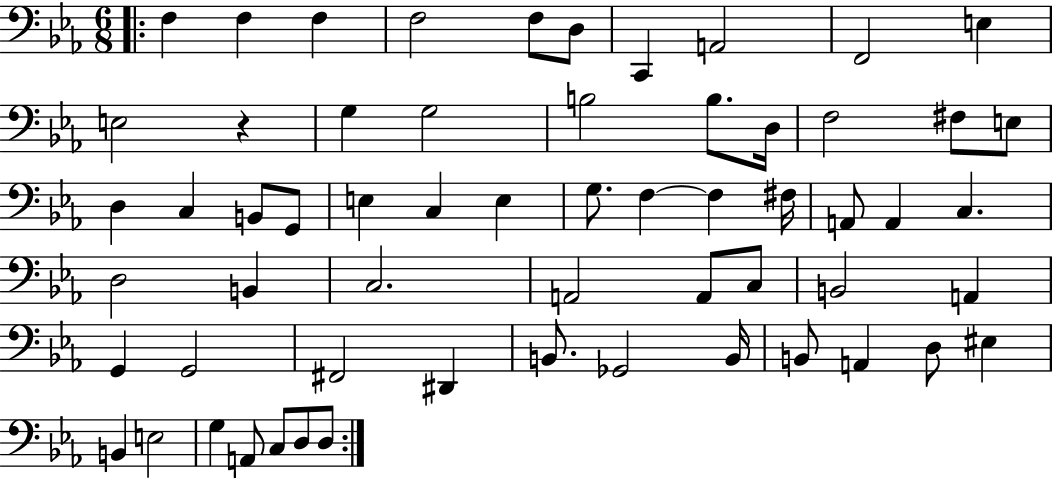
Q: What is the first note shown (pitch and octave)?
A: F3